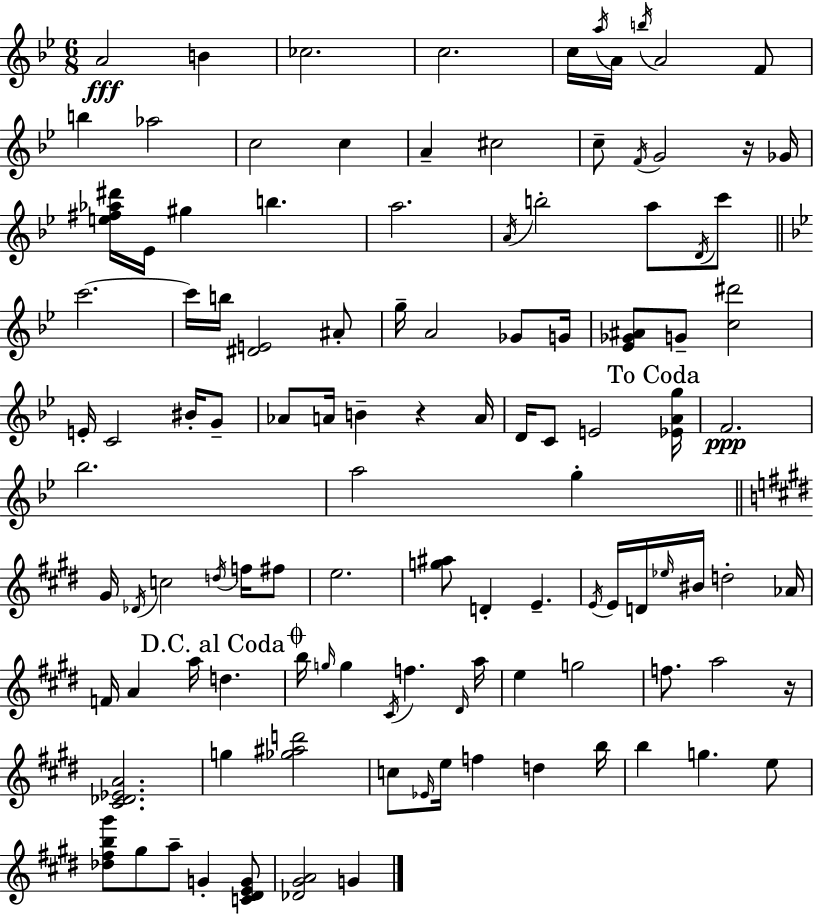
A4/h B4/q Cb5/h. C5/h. C5/s {A5/s} A4/s {B5/s} A4/h F4/e B5/q Ab5/h C5/h C5/q A4/q C#5/h C5/e {F4/s} G4/h R/s Gb4/s [E5,F#5,Ab5,D#6]/s Eb4/s G#5/q B5/q. A5/h. {A4/s} B5/h A5/e {D4/s} C6/e C6/h. C6/s B5/s [D#4,E4]/h A#4/e G5/s A4/h Gb4/e G4/s [Eb4,Gb4,A#4]/e G4/e [C5,D#6]/h E4/s C4/h B#4/s G4/e Ab4/e A4/s B4/q R/q A4/s D4/s C4/e E4/h [Eb4,A4,G5]/s F4/h. Bb5/h. A5/h G5/q G#4/s {Db4/s} C5/h {D5/s} F5/s F#5/e E5/h. [G5,A#5]/e D4/q E4/q. {E4/s} E4/s D4/s {Eb5/s} B#4/s D5/h Ab4/s F4/s A4/q A5/s D5/q. B5/s {G5/s} G5/q {C#4/s} F5/q. {D#4/s} A5/s E5/q G5/h F5/e. A5/h R/s [C#4,Db4,Eb4,A4]/h. G5/q [Gb5,A#5,D6]/h C5/e {Eb4/s} E5/s F5/q D5/q B5/s B5/q G5/q. E5/e [Db5,F#5,B5,G#6]/e G#5/e A5/e G4/q [C4,D#4,E4,G4]/e [Db4,G#4,A4]/h G4/q